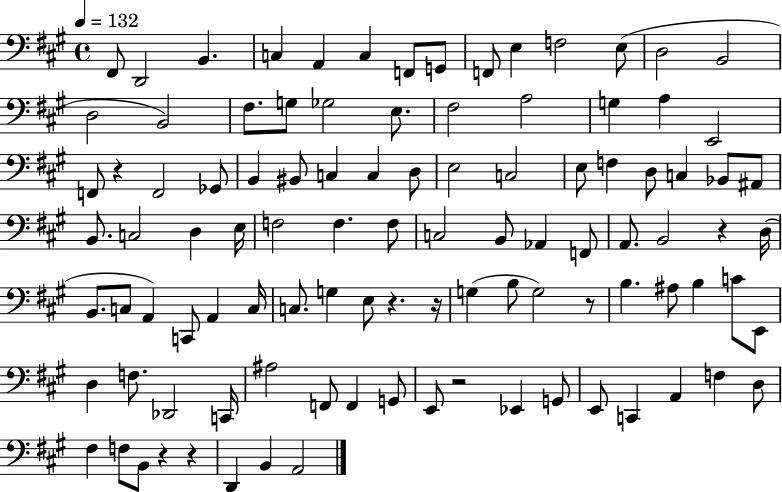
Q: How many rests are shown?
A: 8